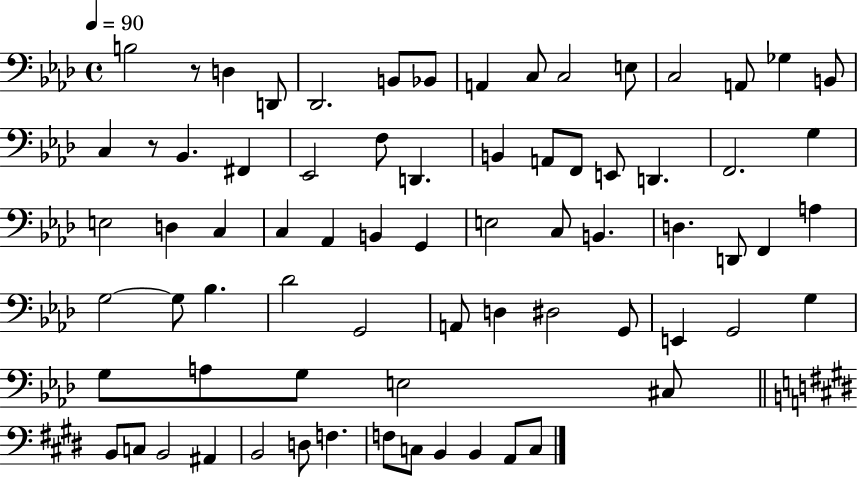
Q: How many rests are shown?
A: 2